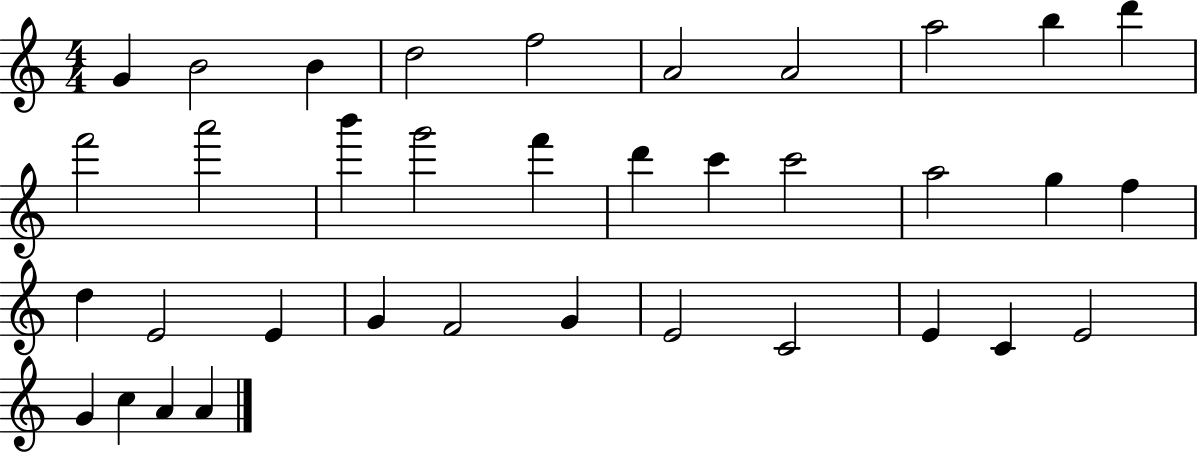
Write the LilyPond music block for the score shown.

{
  \clef treble
  \numericTimeSignature
  \time 4/4
  \key c \major
  g'4 b'2 b'4 | d''2 f''2 | a'2 a'2 | a''2 b''4 d'''4 | \break f'''2 a'''2 | b'''4 g'''2 f'''4 | d'''4 c'''4 c'''2 | a''2 g''4 f''4 | \break d''4 e'2 e'4 | g'4 f'2 g'4 | e'2 c'2 | e'4 c'4 e'2 | \break g'4 c''4 a'4 a'4 | \bar "|."
}